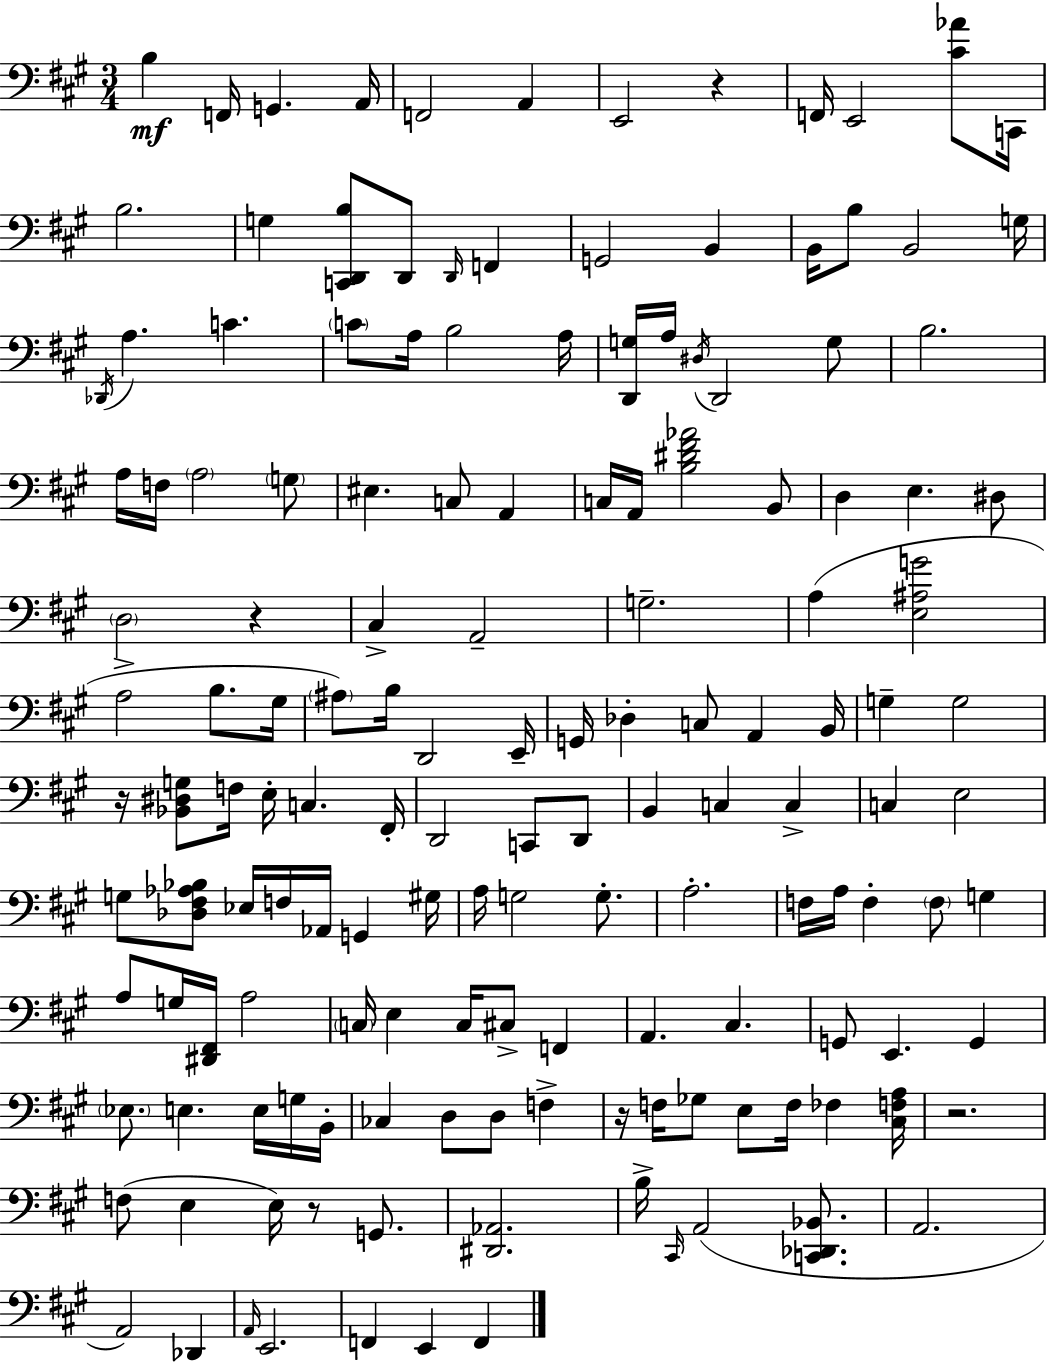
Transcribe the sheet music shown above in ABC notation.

X:1
T:
M:3/4
L:1/8
K:A clef=bass
!mf!B,2 =F,,/2 =G,,3 A,,/2 | =F,,4 A,,2 | E,,4 z2 | =F,,/2 E,,4 [C_A] =C,,/2 |
B,6 | =G,2 [=C,,D,,B,] D,, {D,,/2} =F,,2 | =G,,4 B,,2 | B,,/2 B, B,,4 =G,/2 |
{/_D,,/2} A,3 =C3 | =C A,/2 B,4 A,/2 | [D,,=G,]/2 A,/2 {/^D,/2} =D,,4 =G, | B,6 |
A,/2 =F,/2 A,4 =G, | ^E,3 =C, A,,2 | =C,/2 A,,/2 [B,^DF_A]4 B,, | D,2 E,3 ^D, |
D,4 z2 | !accent!C,2 !tenuto!A,,4 | !tenuto!=G,6 | (A,2 [E,^A,=G]4 |
!accent!A,4 B,3/2 G,/2 | ^A,) B,/2 D,,4 !tenuto!E,,/2 | =G,,/2 ._D,2 =C, A,,2 B,,/2 | !tenuto!=G,2 =G,4 |
z/2 [_B,,^D,=G,] =F,/2 .E,/2 =C,3 .^F,,/2 | D,,4 =C,, D,, | B,,2 =C,2 !accent!=C,2 | =C,2 E,4 |
=G, [_D,F,_A,_B,] _E,/2 =F,/2 _A,,/2 =G,,2 ^G,/2 | A,/2 =G,4 .=G,3/2 | .A,6 | =F,/2 A,/2 .=F,2 =F, =G,2 |
A, =G,/2 [^D,,F,,]/2 A,4 | =C,/2 E,2 =C,/2 !accent!^C, =F,,2 | A,,3 C,3 | =G,, E,,3 =G,,2 |
_E,3/2 =E,3 =E,/2 =G,/2 .B,,/2 | _C,2 D, D, !accent!=F,2 | z/2 =F,/2 _G, E, =F,/2 _F,2 [C,=F,A,]/2 | z6 |
(=F, E,2 E,/2) z =G,,3/2 | [^D,,_A,,]6 | !accent!B,/2 {C,,/2} (A,,4 [=C,,_D,,_B,,]3/2 | A,,6 |
A,,4) _D,,2 | {A,,/2} E,,6 | =F,,2 E,,2 =F,,2 |]